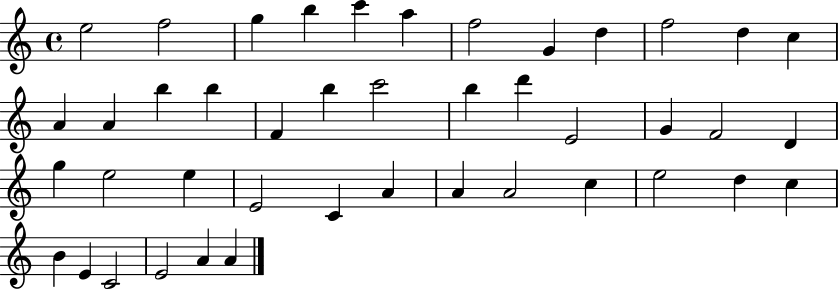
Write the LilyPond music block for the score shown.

{
  \clef treble
  \time 4/4
  \defaultTimeSignature
  \key c \major
  e''2 f''2 | g''4 b''4 c'''4 a''4 | f''2 g'4 d''4 | f''2 d''4 c''4 | \break a'4 a'4 b''4 b''4 | f'4 b''4 c'''2 | b''4 d'''4 e'2 | g'4 f'2 d'4 | \break g''4 e''2 e''4 | e'2 c'4 a'4 | a'4 a'2 c''4 | e''2 d''4 c''4 | \break b'4 e'4 c'2 | e'2 a'4 a'4 | \bar "|."
}